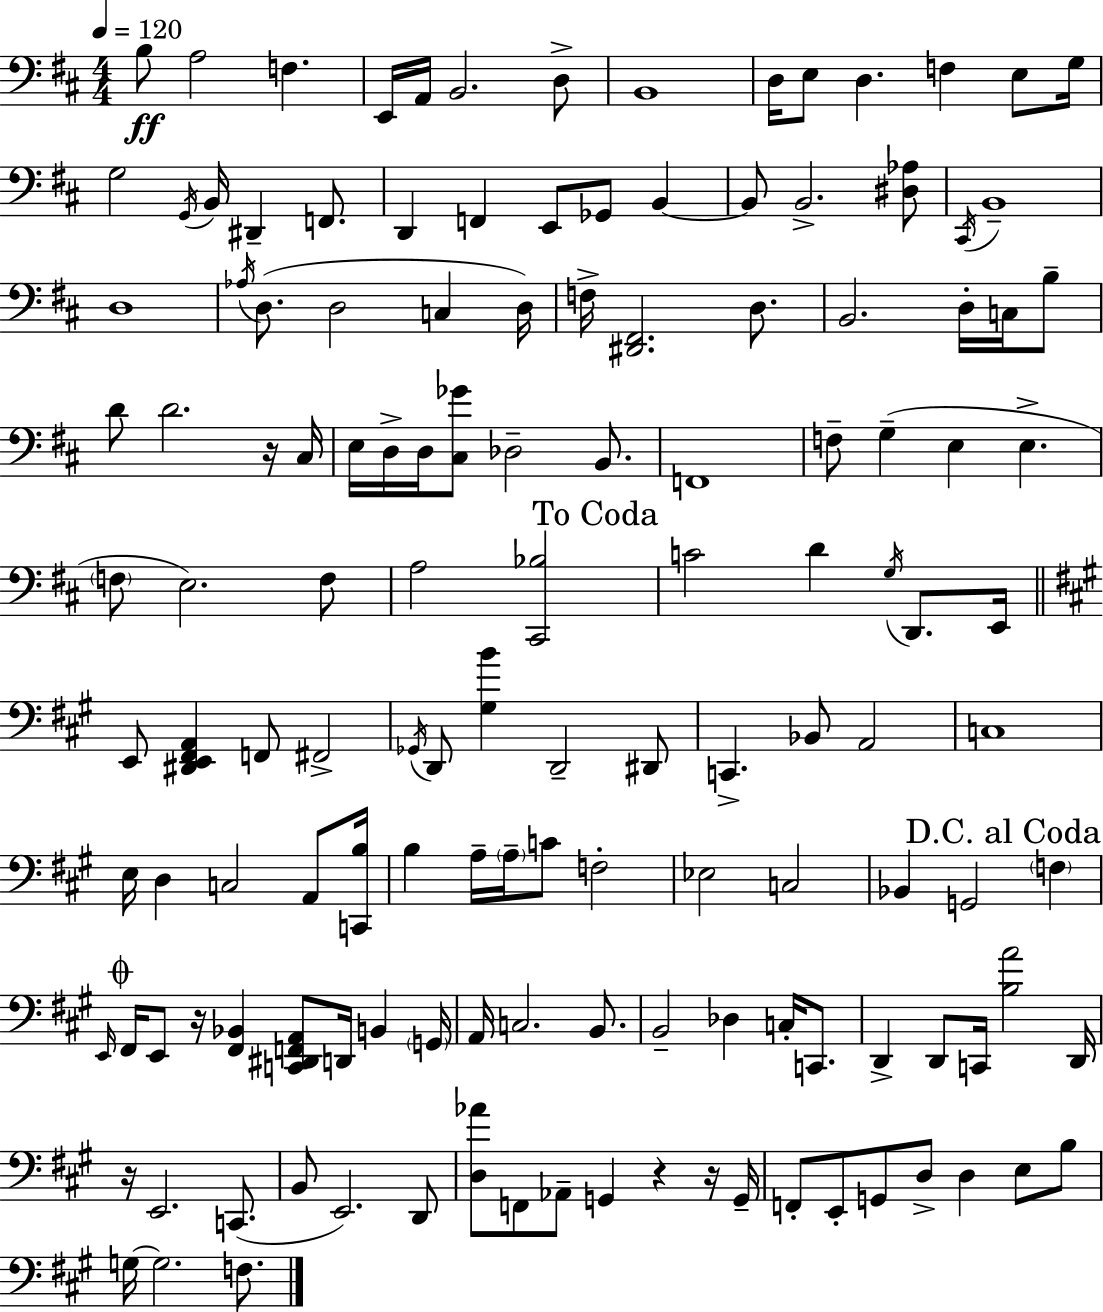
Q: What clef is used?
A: bass